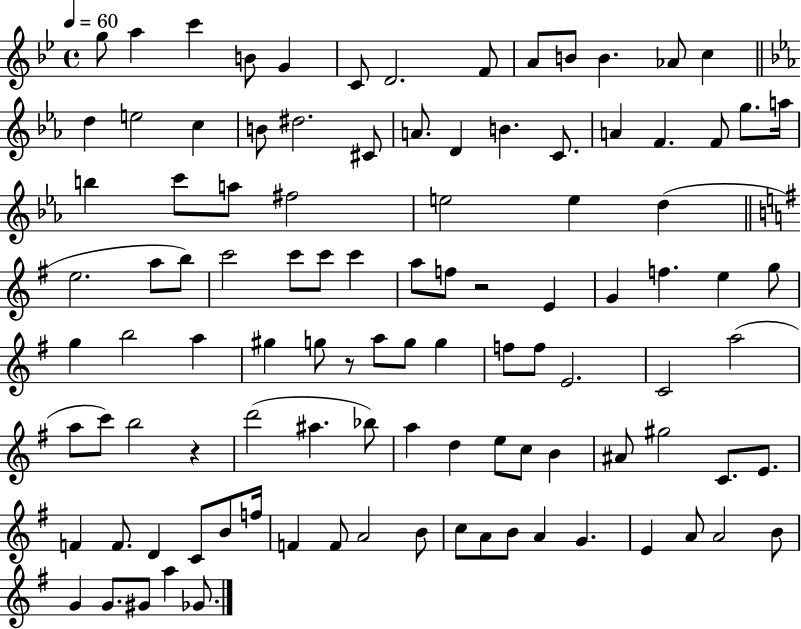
G5/e A5/q C6/q B4/e G4/q C4/e D4/h. F4/e A4/e B4/e B4/q. Ab4/e C5/q D5/q E5/h C5/q B4/e D#5/h. C#4/e A4/e. D4/q B4/q. C4/e. A4/q F4/q. F4/e G5/e. A5/s B5/q C6/e A5/e F#5/h E5/h E5/q D5/q E5/h. A5/e B5/e C6/h C6/e C6/e C6/q A5/e F5/e R/h E4/q G4/q F5/q. E5/q G5/e G5/q B5/h A5/q G#5/q G5/e R/e A5/e G5/e G5/q F5/e F5/e E4/h. C4/h A5/h A5/e C6/e B5/h R/q D6/h A#5/q. Bb5/e A5/q D5/q E5/e C5/e B4/q A#4/e G#5/h C4/e. E4/e. F4/q F4/e. D4/q C4/e B4/e F5/s F4/q F4/e A4/h B4/e C5/e A4/e B4/e A4/q G4/q. E4/q A4/e A4/h B4/e G4/q G4/e. G#4/e A5/q Gb4/e.